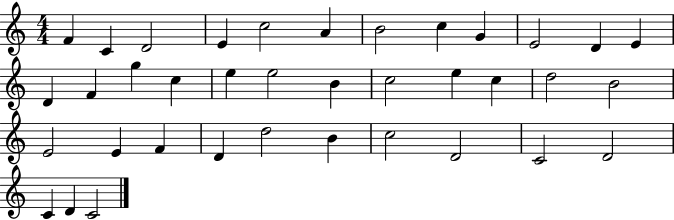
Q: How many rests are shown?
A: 0